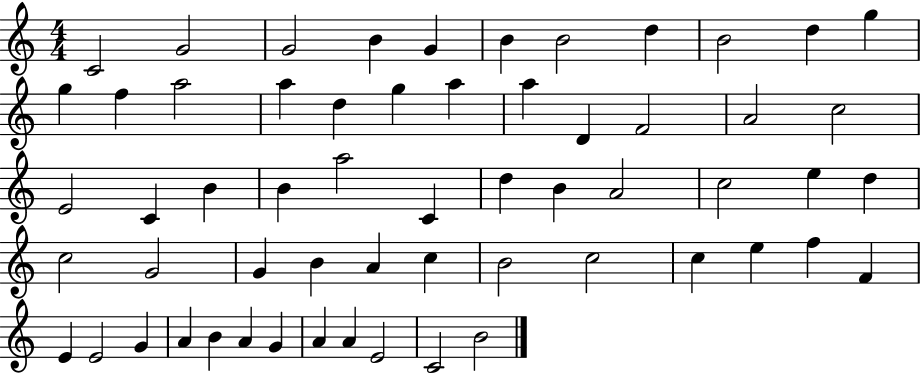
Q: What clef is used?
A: treble